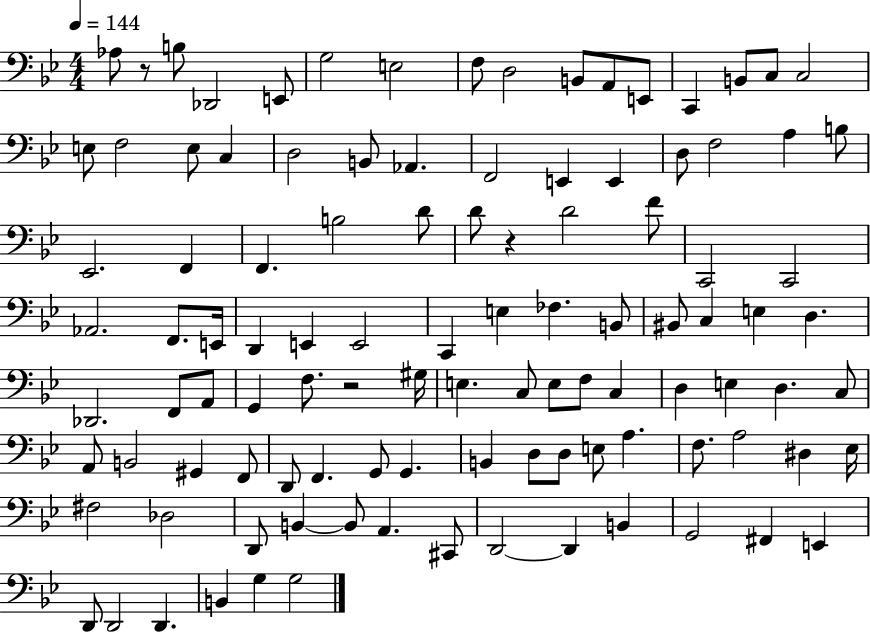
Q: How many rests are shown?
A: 3